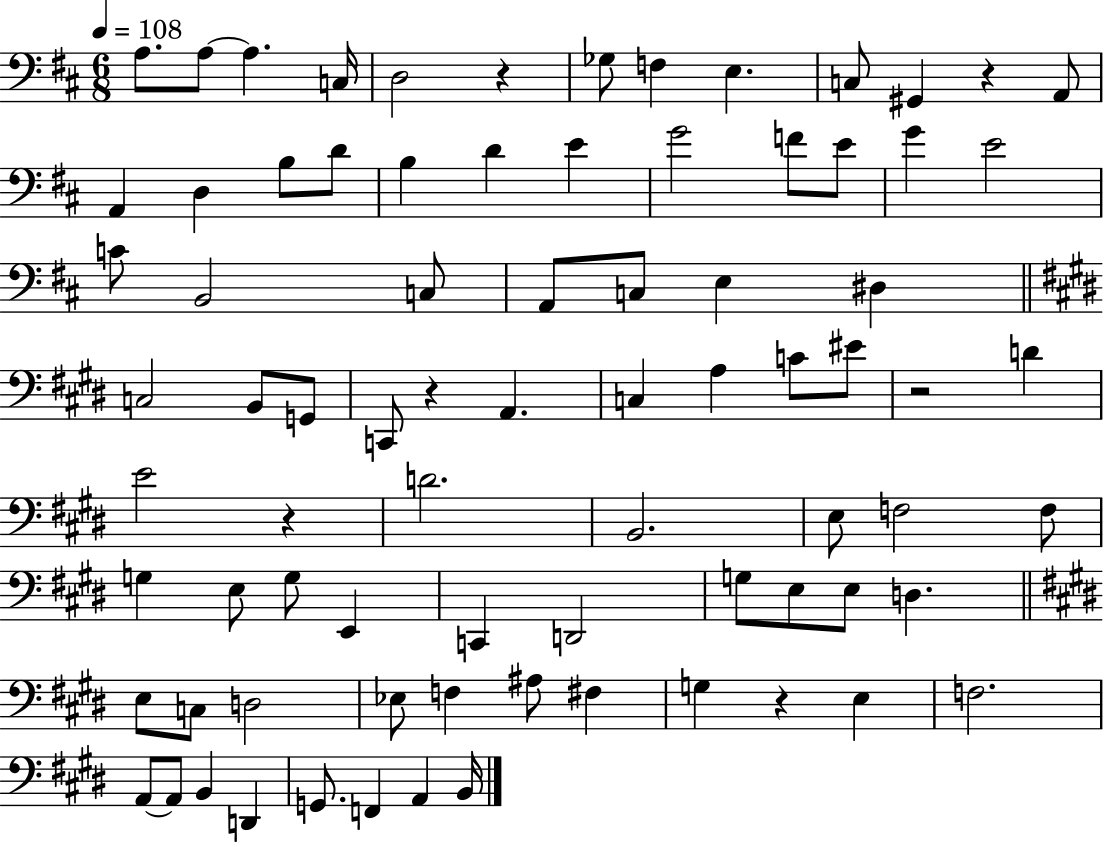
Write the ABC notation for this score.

X:1
T:
M:6/8
L:1/8
Q:1/4=108
K:D clef=bass
A,3/2 A,- A,3 =C,/2 | D,4 z2 | _G, =F,2 E,3 | =C, ^G,,2 z2 A,, |
A,,2 D,2 B, D | B,2 D2 E2 | G4 =F E | G2 E4 |
=C B,,4 =C, | A,, =C, E,2 ^D,2 ||
K:E clef=bass
=C,4 B,, =G,, | =C,, z2 A,,3 | =C,2 A,2 =C ^E | z4 =D2 |
E4 z2 | =D6 | B,,6 | E, =F,4 =F, |
=G,2 E, =G, E,,2 | =C,,2 =D,,4 | =G, E, E, =D,3 ||
K:E clef=bass
E, =C, =D,4 | _E, =F,2 ^A, ^F,2 | =G,2 z2 E,2 | =F,6 |
A,,- A,, B,,2 =D,,2 | =G,,3/2 =F,,2 A,,2 B,,/2 |]